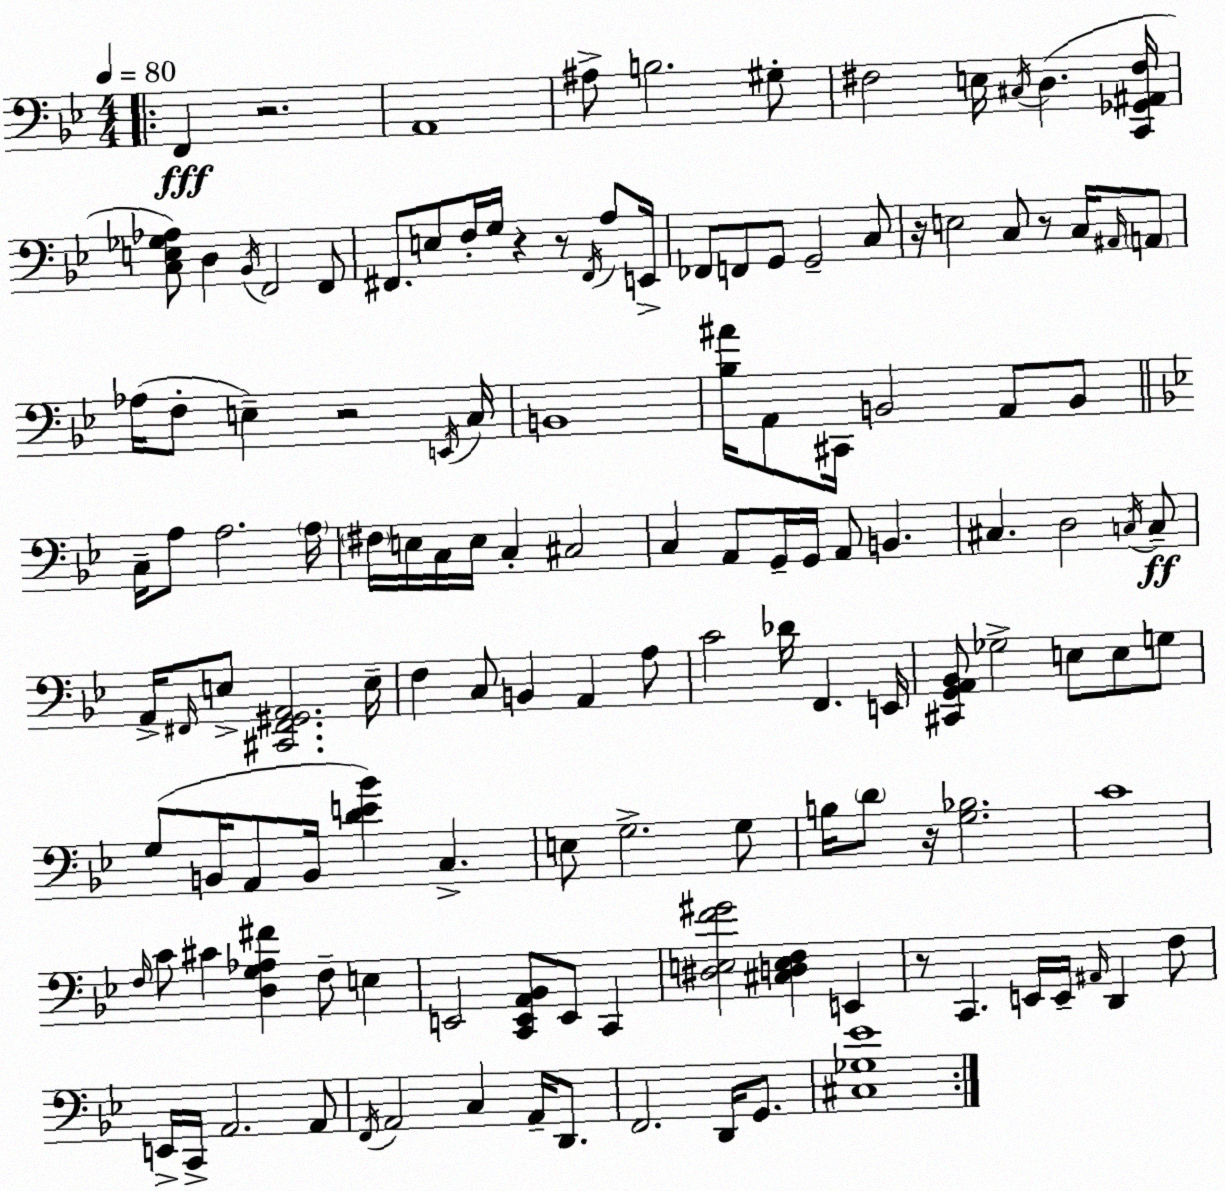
X:1
T:
M:4/4
L:1/8
Q:1/4=80
K:Gm clef=bass
|: !fff!F,,2 z6 | A,,8 | !accent!^A, =B,6 .^G, | ^F,4 =E,/2 {/^C,/2} (D,3 [=C,,_G,,^A,,^F,]/2 |
[C,=E,_G,_A,]) D,2 {/B,,/2} F,,4 F,, | ^F,,3/2 =E, .=F,/2 G,/2 z2 z {/^F,,/2} A, !accent!=E,,/2 | _F,, =F,, G,, !tenuto!G,,4 C, | z/2 =E,4 C, z C,/2 {^A,,/2} =A,, |
(_A,/2 .F, !tenuto!=E,2) z4 {/=E,,/2} C,/2 | =B,,8 | [B,^A]/2 =A,, ^C,,/2 =B,,4 =A,, =B,, ||
K:Bb clef=bass
!tenuto!C,/2 A, A,6 A,/2 | ^F,/2 =E,/2 C,/2 =E,/2 .C,2 ^C,4 | C,2 A,, !tenuto!G,,/2 G,,/2 A,, =B,,3 | ^C,3 D,4 {/=C,/2} !ff!!tenuto!=C, |
!accent!A,,/2 {^F,,/2} !accent!=E, [^C,,^F,,^G,,A,,]6 !tenuto!=E,/2 | F,2 C, =B,,2 A,,2 A, | C4 _D/2 F,,3 =E,,/2 | [^C,,G,,A,,B,,] !accent!_G,4 =E, =E, =G, |
(G, =B,,/2 A,, =B,,/2 [D=E_B]2) !accent!C,3 | =E, !accent!G,6 G, | =B,/2 D z/2 [G,_B,]6 | C8 |
{F,/2} C ^C2 [D,G,_A,^F]2 !tenuto!=F, =E,2 | =E,,4 [C,,=E,,A,,B,,] =E,, C,,2 | [^D,=E,F^G]4 [^C,=D,=E,F,]2 =E,,2 | z C,,3 =E,,/2 !tenuto!=E,,/2 {^A,,/2} D,,2 F, |
!accent!=E,,/2 !accent!C,,/2 A,,6 A,, | {/F,,/2} A,,4 C,2 !tenuto!A,,/2 D,,3/2 | F,,6 D,,/2 G,,3/2 | [^C,_G,E]8 :|